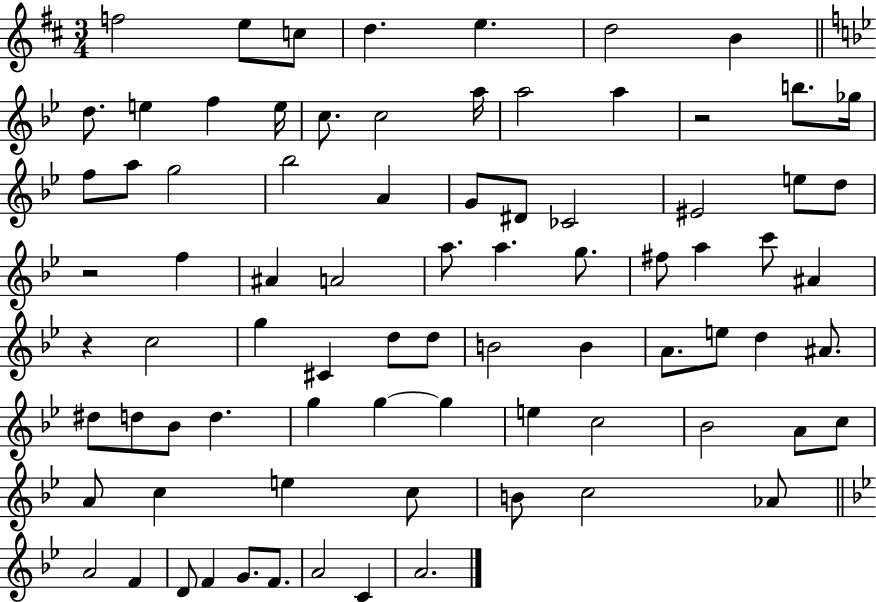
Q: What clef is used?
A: treble